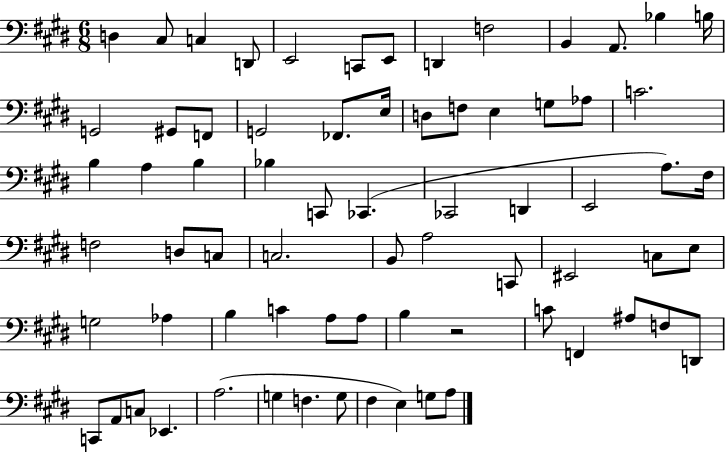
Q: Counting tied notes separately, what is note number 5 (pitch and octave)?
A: E2